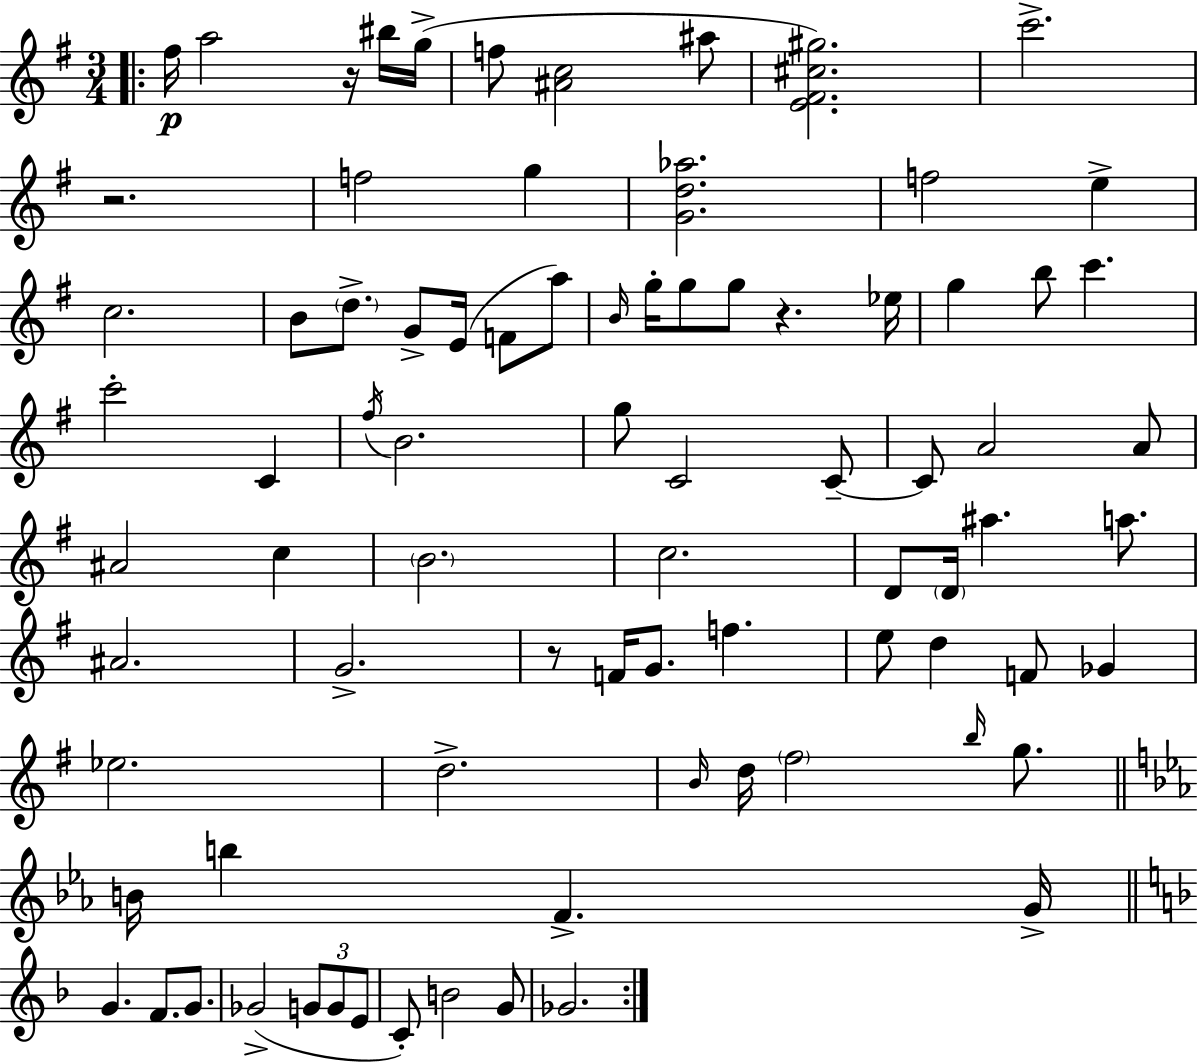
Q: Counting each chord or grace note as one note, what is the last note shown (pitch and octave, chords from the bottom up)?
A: Gb4